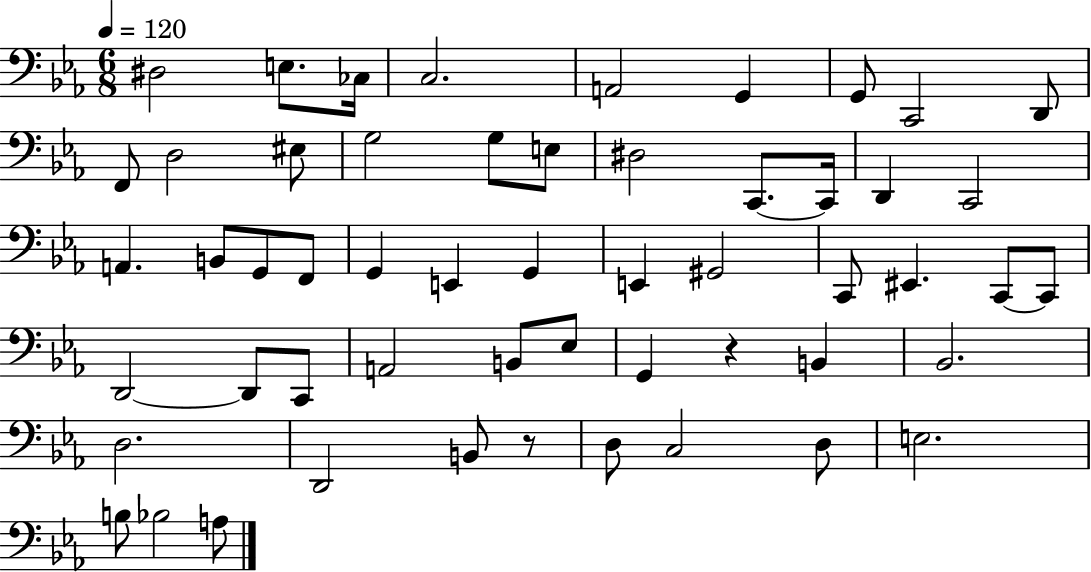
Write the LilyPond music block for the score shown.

{
  \clef bass
  \numericTimeSignature
  \time 6/8
  \key ees \major
  \tempo 4 = 120
  dis2 e8. ces16 | c2. | a,2 g,4 | g,8 c,2 d,8 | \break f,8 d2 eis8 | g2 g8 e8 | dis2 c,8.~ c,16 | d,4 c,2 | \break a,4. b,8 g,8 f,8 | g,4 e,4 g,4 | e,4 gis,2 | c,8 eis,4. c,8~ c,8 | \break d,2~ d,8 c,8 | a,2 b,8 ees8 | g,4 r4 b,4 | bes,2. | \break d2. | d,2 b,8 r8 | d8 c2 d8 | e2. | \break b8 bes2 a8 | \bar "|."
}